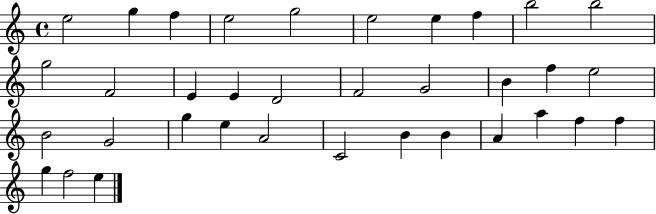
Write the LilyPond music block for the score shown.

{
  \clef treble
  \time 4/4
  \defaultTimeSignature
  \key c \major
  e''2 g''4 f''4 | e''2 g''2 | e''2 e''4 f''4 | b''2 b''2 | \break g''2 f'2 | e'4 e'4 d'2 | f'2 g'2 | b'4 f''4 e''2 | \break b'2 g'2 | g''4 e''4 a'2 | c'2 b'4 b'4 | a'4 a''4 f''4 f''4 | \break g''4 f''2 e''4 | \bar "|."
}